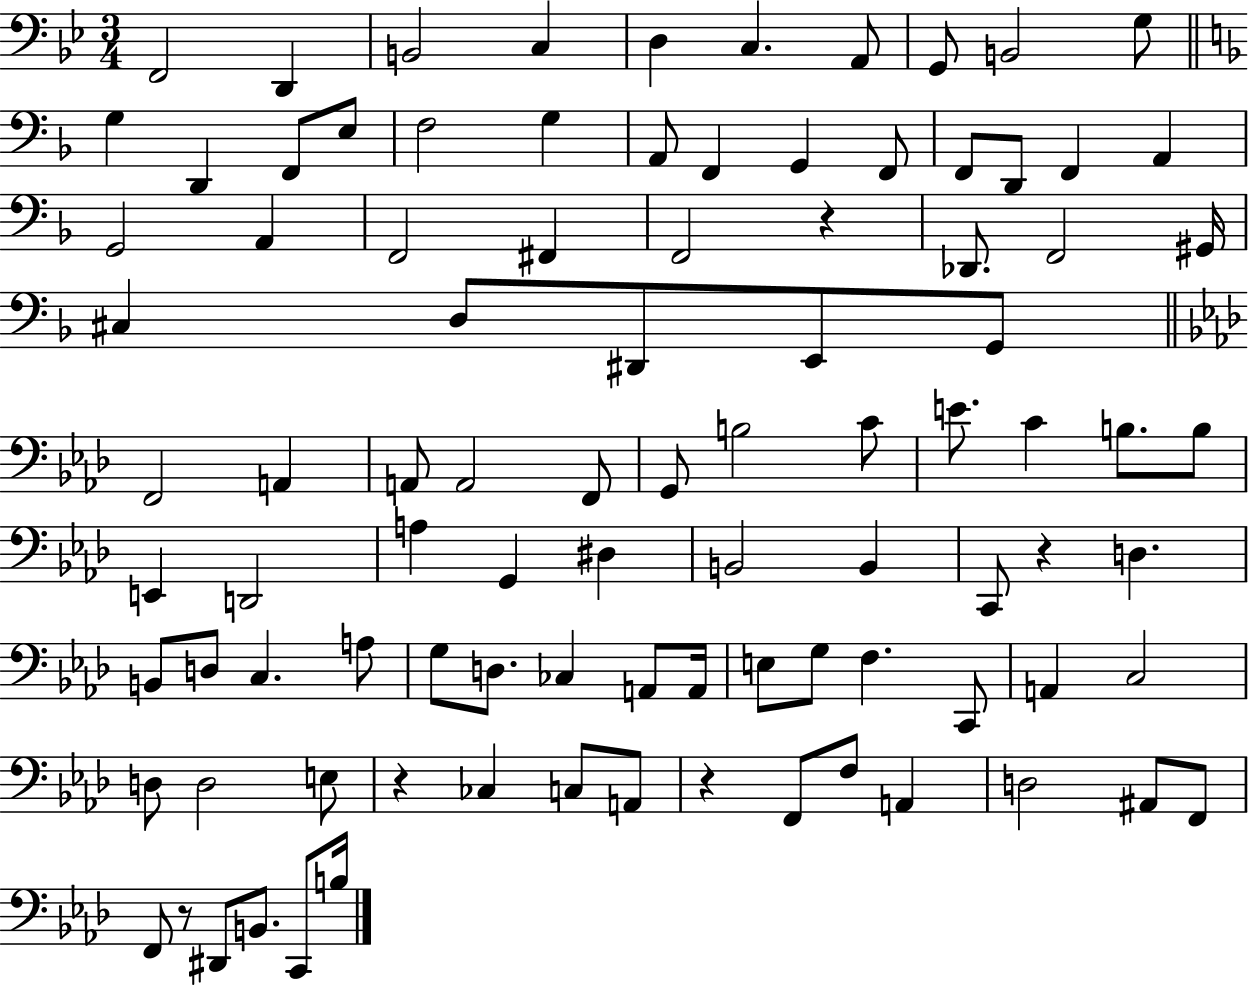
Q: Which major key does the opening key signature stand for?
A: Bb major